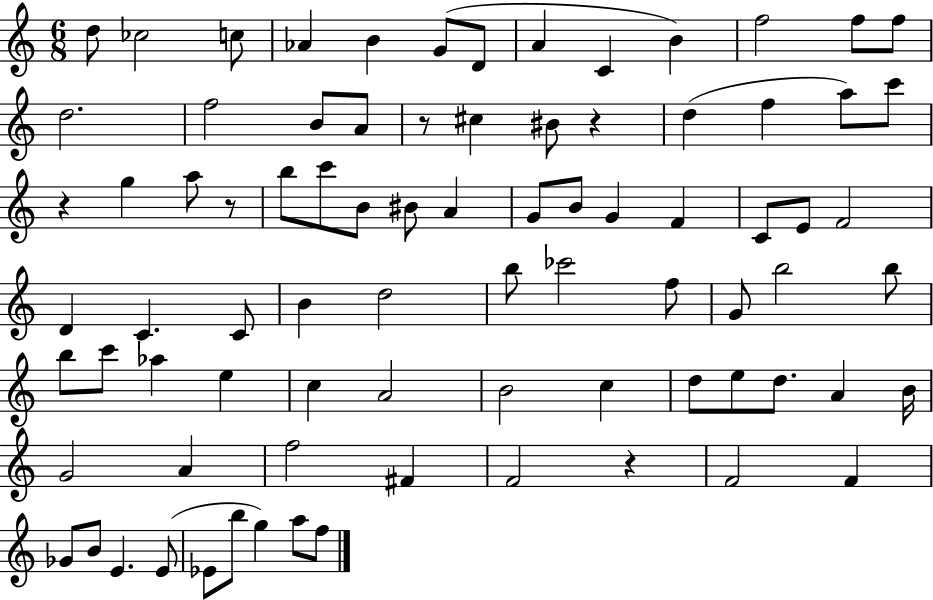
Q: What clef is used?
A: treble